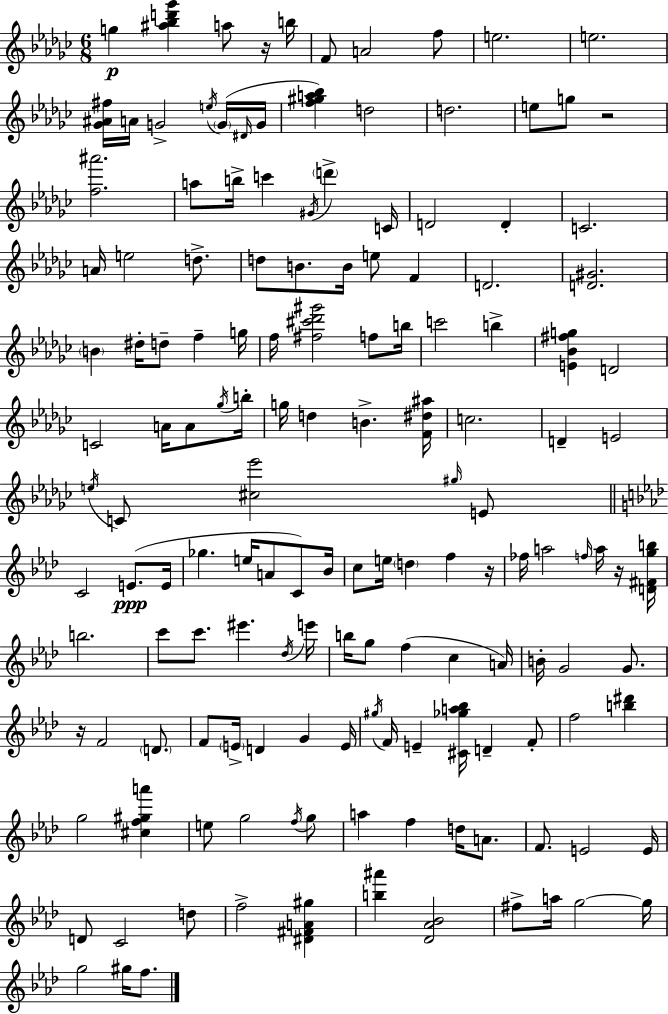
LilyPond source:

{
  \clef treble
  \numericTimeSignature
  \time 6/8
  \key ees \minor
  g''4\p <ais'' bes'' d''' ges'''>4 a''8 r16 b''16 | f'8 a'2 f''8 | e''2. | e''2. | \break <ges' ais' fis''>16 a'16 g'2-> \acciaccatura { e''16 }( \parenthesize g'16 \grace { dis'16 } g'16 | <f'' gis'' a'' bes''>4) d''2 | d''2. | e''8 g''8 r2 | \break <f'' ais'''>2. | a''8 b''16-> c'''4 \acciaccatura { gis'16 } \parenthesize d'''4-> c'16 | d'2 d'4-. | c'2. | \break a'16 e''2 d''8.-> | d''8 b'8. b'16 e''8 f'4 | d'2. | <d' gis'>2. | \break \parenthesize b'4 dis''16-. d''8-- f''4-- g''16 | f''16 <fis'' cis''' des''' gis'''>2 f''8 b''16 | c'''2 b''4-> | <e' bes' fis'' g''>4 d'2 | \break c'2 a'16 a'8 \acciaccatura { ges''16 } b''16-. | g''16 d''4 b'4.-> <f' dis'' ais''>16 | c''2. | d'4-- e'2 | \break \acciaccatura { e''16 } c'8 <cis'' ees'''>2 \grace { gis''16 } e'8 | \bar "||" \break \key aes \major c'2 e'8.(\ppp e'16 | ges''4. e''16 a'8 c'8) bes'16 | c''8 e''16 \parenthesize d''4 f''4 r16 | fes''16 a''2 \grace { f''16 } a''16 r16 <d' fis' g'' b''>16 | \break b''2. | c'''8 c'''8. eis'''4. \acciaccatura { des''16 } e'''16 | b''16 g''8 f''4( c''4 a'16) | b'16-. g'2 g'8. | \break r16 f'2 \parenthesize d'8. | f'8 \parenthesize e'16-> d'4 g'4 e'16 | \acciaccatura { gis''16 } f'16 e'4-- <cis' ges'' a'' bes''>16 d'4-- f'8-. | f''2 <b'' dis'''>4 | \break g''2 <cis'' f'' gis'' a'''>4 | e''8 g''2 \acciaccatura { f''16 } g''8 | a''4 f''4 d''16 a'8. | f'8. e'2 e'16 | \break d'8 c'2 d''8 | f''2-> <dis' fis' a' gis''>4 | <b'' ais'''>4 <des' aes' bes'>2 | fis''8-> a''16 g''2~ g''16 | \break g''2 gis''16 f''8. | \bar "|."
}